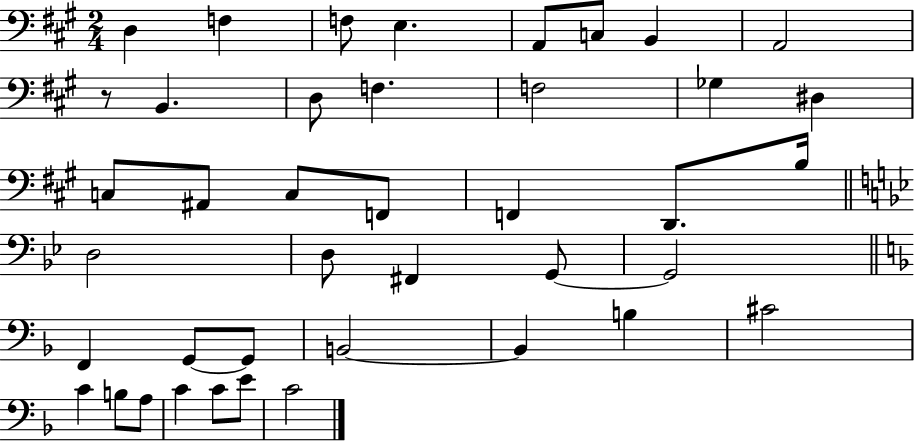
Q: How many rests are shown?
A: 1